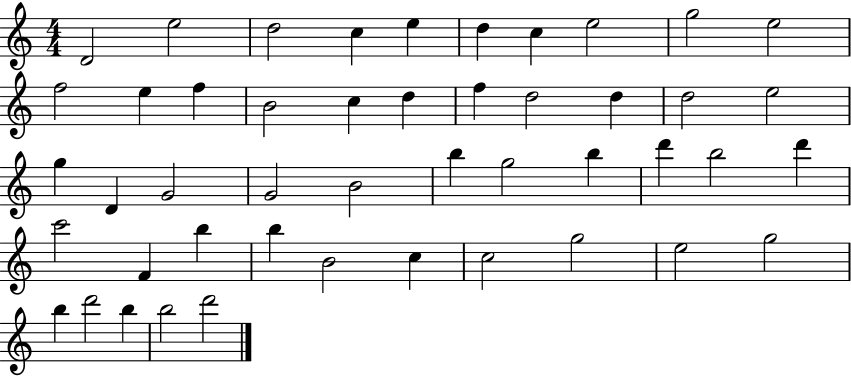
D4/h E5/h D5/h C5/q E5/q D5/q C5/q E5/h G5/h E5/h F5/h E5/q F5/q B4/h C5/q D5/q F5/q D5/h D5/q D5/h E5/h G5/q D4/q G4/h G4/h B4/h B5/q G5/h B5/q D6/q B5/h D6/q C6/h F4/q B5/q B5/q B4/h C5/q C5/h G5/h E5/h G5/h B5/q D6/h B5/q B5/h D6/h